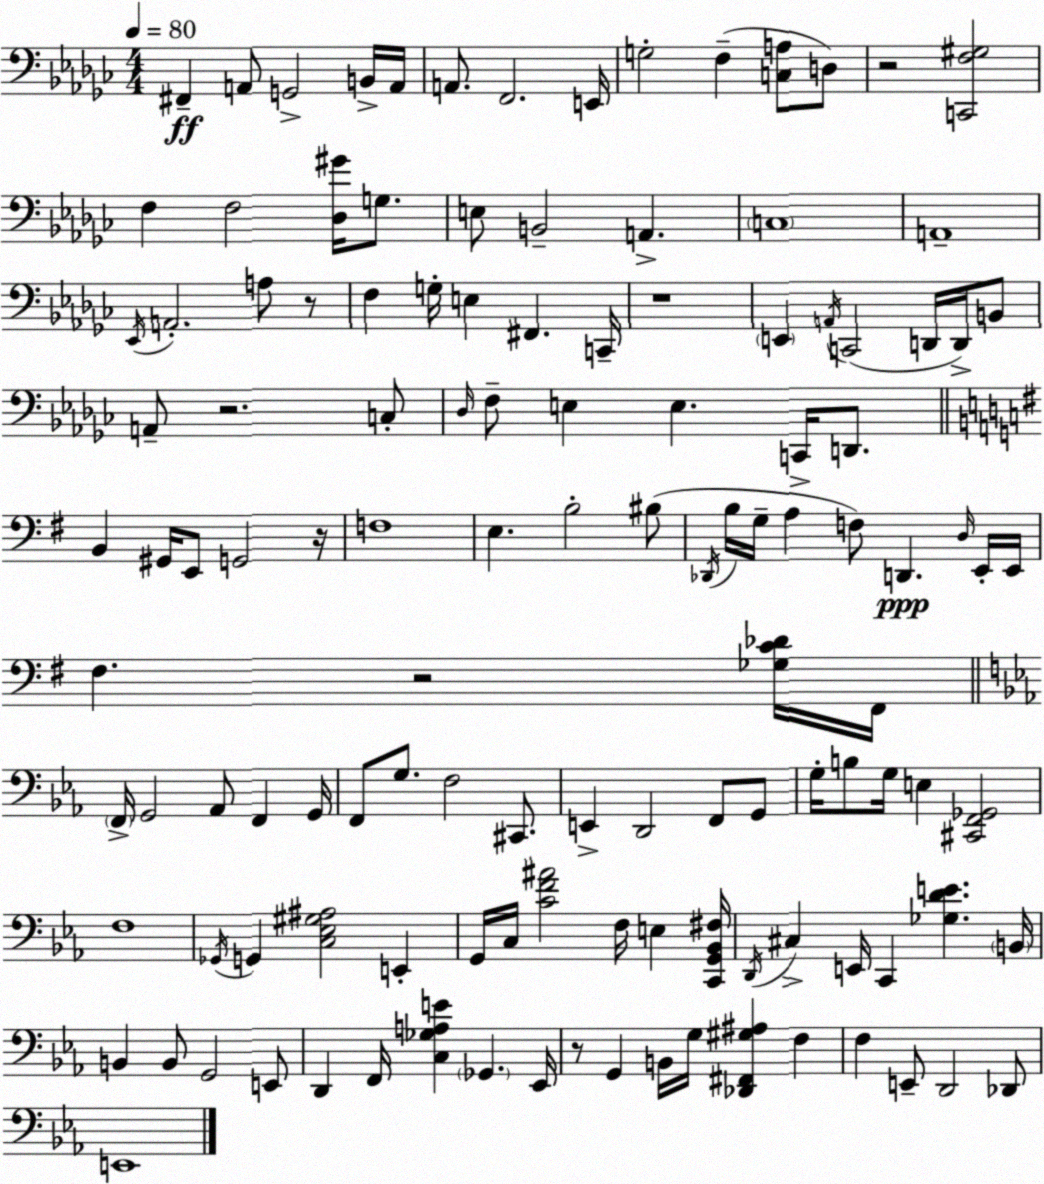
X:1
T:
M:4/4
L:1/8
Q:1/4=80
K:Ebm clef=bass
!ff!!tenuto!^F,,2 =A,, !accent!=G,,4 !accent!=B,,/2 =A,,/2 | =A,,3/2 F,,6 =E,,/2 | .=G,4 (!tenuto!F,2 [=C,=A,] =D,) | z4 [=C,,F,^G,]4 |
F,2 F,4 [D,^G]/2 =G,3/2 | =E, !tenuto!=B,,4 !accent!=A,,3 | =C,8 | !tenuto!=A,,8 |
{/E,,/2} .=A,,6 =A, z | F,2 .=G,/2 =E,2 ^F,,3 !tenuto!=C,,/2 | z8 | =E,,2 {/=A,,/2} (=C,,4 =D,,/2 !accent!=D,,/2) =B,, |
!tenuto!=A,, z6 .=C, | {D,/2} !tenuto!F, =E,2 =E,3 !accent!=C,,/2 =D,,3/2 ||
K:G clef=bass
B,,2 ^G,,/2 E,, =G,,4 z/2 | =F,8 | E,3 .B,4 (^B, | {/_D,,/2} B,/2 !tenuto!G,/2 A,2 =F,) !ppp!=D,,3 {=D,/2} .E,,/2 E,,/2 |
F,3 z4 [_G,C_D]/2 F,,/2 ||
K:Eb clef=bass
!accent!F,,/2 G,,4 A,, F,,2 G,,/2 | F,, G,3/2 F,4 ^C,,3/2 | !accent!=E,,2 D,,4 F,, G,, | .G,/2 =B, G,/2 =E,2 [^C,,F,,_G,,]4 |
F,8 | {/_G,,/2} =G,,2 [C,E,^G,^A,]4 .=E,,2 | G,,/2 C,/2 [CF^A]4 F,/2 =E,2 [C,,G,,B,,^F,]/2 | {/D,,/2} !accent!^C,2 =E,,/2 =C,,2 [_G,D=E]3 =B,,/2 |
=B,,2 =B,, G,,4 =E,, | D,,2 F,,/2 [C,_G,=A,=E]2 _G,,3 _E,,/2 | z G,,2 =B,,/2 G,/2 [_D,,^F,,^G,^A,]2 =F,2 | F,2 !tenuto!=E,, D,,4 _D,, |
=E,,8 |]